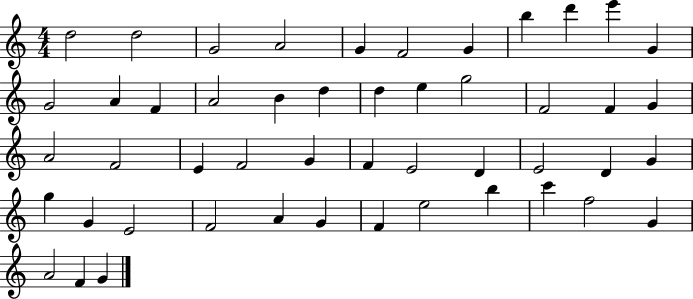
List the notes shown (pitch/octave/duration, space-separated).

D5/h D5/h G4/h A4/h G4/q F4/h G4/q B5/q D6/q E6/q G4/q G4/h A4/q F4/q A4/h B4/q D5/q D5/q E5/q G5/h F4/h F4/q G4/q A4/h F4/h E4/q F4/h G4/q F4/q E4/h D4/q E4/h D4/q G4/q G5/q G4/q E4/h F4/h A4/q G4/q F4/q E5/h B5/q C6/q F5/h G4/q A4/h F4/q G4/q